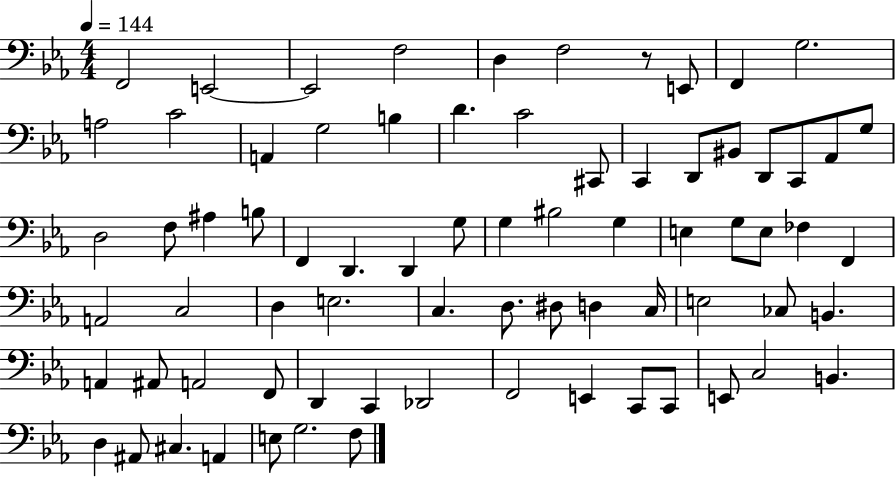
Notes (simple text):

F2/h E2/h E2/h F3/h D3/q F3/h R/e E2/e F2/q G3/h. A3/h C4/h A2/q G3/h B3/q D4/q. C4/h C#2/e C2/q D2/e B#2/e D2/e C2/e Ab2/e G3/e D3/h F3/e A#3/q B3/e F2/q D2/q. D2/q G3/e G3/q B#3/h G3/q E3/q G3/e E3/e Fb3/q F2/q A2/h C3/h D3/q E3/h. C3/q. D3/e. D#3/e D3/q C3/s E3/h Cb3/e B2/q. A2/q A#2/e A2/h F2/e D2/q C2/q Db2/h F2/h E2/q C2/e C2/e E2/e C3/h B2/q. D3/q A#2/e C#3/q. A2/q E3/e G3/h. F3/e